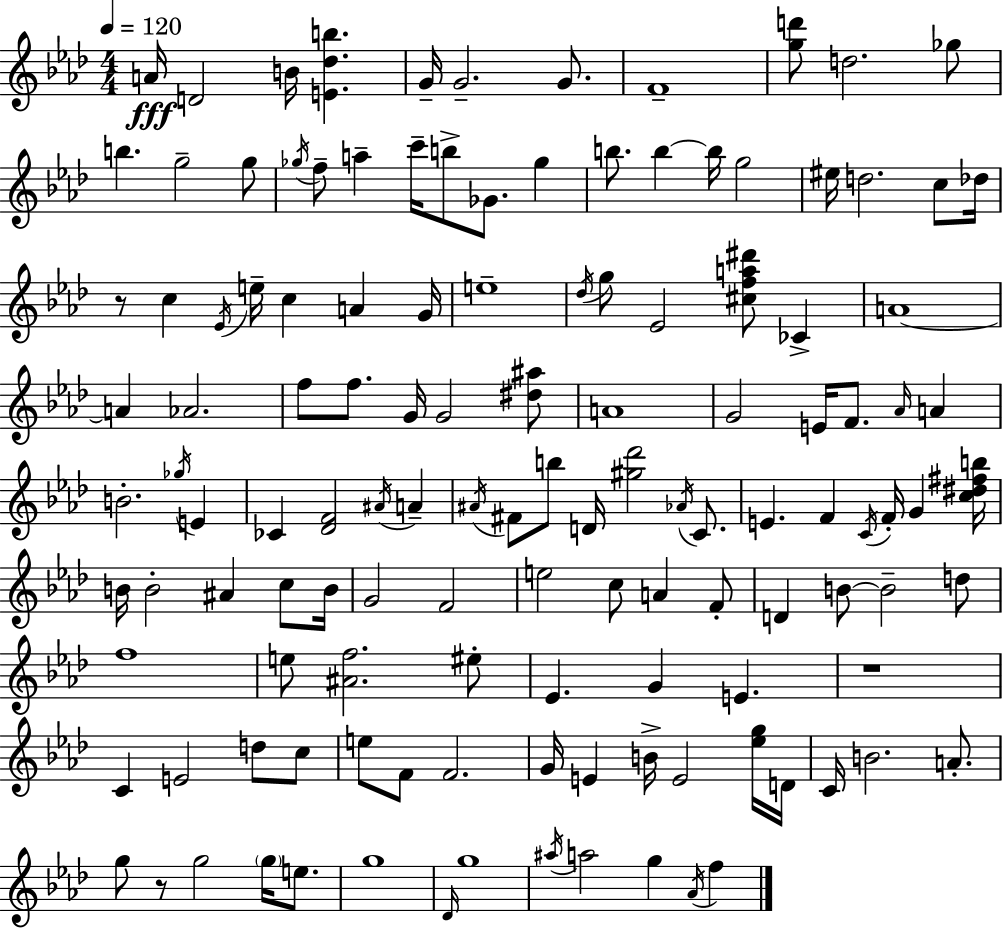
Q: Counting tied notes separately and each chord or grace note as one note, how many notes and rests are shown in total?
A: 128